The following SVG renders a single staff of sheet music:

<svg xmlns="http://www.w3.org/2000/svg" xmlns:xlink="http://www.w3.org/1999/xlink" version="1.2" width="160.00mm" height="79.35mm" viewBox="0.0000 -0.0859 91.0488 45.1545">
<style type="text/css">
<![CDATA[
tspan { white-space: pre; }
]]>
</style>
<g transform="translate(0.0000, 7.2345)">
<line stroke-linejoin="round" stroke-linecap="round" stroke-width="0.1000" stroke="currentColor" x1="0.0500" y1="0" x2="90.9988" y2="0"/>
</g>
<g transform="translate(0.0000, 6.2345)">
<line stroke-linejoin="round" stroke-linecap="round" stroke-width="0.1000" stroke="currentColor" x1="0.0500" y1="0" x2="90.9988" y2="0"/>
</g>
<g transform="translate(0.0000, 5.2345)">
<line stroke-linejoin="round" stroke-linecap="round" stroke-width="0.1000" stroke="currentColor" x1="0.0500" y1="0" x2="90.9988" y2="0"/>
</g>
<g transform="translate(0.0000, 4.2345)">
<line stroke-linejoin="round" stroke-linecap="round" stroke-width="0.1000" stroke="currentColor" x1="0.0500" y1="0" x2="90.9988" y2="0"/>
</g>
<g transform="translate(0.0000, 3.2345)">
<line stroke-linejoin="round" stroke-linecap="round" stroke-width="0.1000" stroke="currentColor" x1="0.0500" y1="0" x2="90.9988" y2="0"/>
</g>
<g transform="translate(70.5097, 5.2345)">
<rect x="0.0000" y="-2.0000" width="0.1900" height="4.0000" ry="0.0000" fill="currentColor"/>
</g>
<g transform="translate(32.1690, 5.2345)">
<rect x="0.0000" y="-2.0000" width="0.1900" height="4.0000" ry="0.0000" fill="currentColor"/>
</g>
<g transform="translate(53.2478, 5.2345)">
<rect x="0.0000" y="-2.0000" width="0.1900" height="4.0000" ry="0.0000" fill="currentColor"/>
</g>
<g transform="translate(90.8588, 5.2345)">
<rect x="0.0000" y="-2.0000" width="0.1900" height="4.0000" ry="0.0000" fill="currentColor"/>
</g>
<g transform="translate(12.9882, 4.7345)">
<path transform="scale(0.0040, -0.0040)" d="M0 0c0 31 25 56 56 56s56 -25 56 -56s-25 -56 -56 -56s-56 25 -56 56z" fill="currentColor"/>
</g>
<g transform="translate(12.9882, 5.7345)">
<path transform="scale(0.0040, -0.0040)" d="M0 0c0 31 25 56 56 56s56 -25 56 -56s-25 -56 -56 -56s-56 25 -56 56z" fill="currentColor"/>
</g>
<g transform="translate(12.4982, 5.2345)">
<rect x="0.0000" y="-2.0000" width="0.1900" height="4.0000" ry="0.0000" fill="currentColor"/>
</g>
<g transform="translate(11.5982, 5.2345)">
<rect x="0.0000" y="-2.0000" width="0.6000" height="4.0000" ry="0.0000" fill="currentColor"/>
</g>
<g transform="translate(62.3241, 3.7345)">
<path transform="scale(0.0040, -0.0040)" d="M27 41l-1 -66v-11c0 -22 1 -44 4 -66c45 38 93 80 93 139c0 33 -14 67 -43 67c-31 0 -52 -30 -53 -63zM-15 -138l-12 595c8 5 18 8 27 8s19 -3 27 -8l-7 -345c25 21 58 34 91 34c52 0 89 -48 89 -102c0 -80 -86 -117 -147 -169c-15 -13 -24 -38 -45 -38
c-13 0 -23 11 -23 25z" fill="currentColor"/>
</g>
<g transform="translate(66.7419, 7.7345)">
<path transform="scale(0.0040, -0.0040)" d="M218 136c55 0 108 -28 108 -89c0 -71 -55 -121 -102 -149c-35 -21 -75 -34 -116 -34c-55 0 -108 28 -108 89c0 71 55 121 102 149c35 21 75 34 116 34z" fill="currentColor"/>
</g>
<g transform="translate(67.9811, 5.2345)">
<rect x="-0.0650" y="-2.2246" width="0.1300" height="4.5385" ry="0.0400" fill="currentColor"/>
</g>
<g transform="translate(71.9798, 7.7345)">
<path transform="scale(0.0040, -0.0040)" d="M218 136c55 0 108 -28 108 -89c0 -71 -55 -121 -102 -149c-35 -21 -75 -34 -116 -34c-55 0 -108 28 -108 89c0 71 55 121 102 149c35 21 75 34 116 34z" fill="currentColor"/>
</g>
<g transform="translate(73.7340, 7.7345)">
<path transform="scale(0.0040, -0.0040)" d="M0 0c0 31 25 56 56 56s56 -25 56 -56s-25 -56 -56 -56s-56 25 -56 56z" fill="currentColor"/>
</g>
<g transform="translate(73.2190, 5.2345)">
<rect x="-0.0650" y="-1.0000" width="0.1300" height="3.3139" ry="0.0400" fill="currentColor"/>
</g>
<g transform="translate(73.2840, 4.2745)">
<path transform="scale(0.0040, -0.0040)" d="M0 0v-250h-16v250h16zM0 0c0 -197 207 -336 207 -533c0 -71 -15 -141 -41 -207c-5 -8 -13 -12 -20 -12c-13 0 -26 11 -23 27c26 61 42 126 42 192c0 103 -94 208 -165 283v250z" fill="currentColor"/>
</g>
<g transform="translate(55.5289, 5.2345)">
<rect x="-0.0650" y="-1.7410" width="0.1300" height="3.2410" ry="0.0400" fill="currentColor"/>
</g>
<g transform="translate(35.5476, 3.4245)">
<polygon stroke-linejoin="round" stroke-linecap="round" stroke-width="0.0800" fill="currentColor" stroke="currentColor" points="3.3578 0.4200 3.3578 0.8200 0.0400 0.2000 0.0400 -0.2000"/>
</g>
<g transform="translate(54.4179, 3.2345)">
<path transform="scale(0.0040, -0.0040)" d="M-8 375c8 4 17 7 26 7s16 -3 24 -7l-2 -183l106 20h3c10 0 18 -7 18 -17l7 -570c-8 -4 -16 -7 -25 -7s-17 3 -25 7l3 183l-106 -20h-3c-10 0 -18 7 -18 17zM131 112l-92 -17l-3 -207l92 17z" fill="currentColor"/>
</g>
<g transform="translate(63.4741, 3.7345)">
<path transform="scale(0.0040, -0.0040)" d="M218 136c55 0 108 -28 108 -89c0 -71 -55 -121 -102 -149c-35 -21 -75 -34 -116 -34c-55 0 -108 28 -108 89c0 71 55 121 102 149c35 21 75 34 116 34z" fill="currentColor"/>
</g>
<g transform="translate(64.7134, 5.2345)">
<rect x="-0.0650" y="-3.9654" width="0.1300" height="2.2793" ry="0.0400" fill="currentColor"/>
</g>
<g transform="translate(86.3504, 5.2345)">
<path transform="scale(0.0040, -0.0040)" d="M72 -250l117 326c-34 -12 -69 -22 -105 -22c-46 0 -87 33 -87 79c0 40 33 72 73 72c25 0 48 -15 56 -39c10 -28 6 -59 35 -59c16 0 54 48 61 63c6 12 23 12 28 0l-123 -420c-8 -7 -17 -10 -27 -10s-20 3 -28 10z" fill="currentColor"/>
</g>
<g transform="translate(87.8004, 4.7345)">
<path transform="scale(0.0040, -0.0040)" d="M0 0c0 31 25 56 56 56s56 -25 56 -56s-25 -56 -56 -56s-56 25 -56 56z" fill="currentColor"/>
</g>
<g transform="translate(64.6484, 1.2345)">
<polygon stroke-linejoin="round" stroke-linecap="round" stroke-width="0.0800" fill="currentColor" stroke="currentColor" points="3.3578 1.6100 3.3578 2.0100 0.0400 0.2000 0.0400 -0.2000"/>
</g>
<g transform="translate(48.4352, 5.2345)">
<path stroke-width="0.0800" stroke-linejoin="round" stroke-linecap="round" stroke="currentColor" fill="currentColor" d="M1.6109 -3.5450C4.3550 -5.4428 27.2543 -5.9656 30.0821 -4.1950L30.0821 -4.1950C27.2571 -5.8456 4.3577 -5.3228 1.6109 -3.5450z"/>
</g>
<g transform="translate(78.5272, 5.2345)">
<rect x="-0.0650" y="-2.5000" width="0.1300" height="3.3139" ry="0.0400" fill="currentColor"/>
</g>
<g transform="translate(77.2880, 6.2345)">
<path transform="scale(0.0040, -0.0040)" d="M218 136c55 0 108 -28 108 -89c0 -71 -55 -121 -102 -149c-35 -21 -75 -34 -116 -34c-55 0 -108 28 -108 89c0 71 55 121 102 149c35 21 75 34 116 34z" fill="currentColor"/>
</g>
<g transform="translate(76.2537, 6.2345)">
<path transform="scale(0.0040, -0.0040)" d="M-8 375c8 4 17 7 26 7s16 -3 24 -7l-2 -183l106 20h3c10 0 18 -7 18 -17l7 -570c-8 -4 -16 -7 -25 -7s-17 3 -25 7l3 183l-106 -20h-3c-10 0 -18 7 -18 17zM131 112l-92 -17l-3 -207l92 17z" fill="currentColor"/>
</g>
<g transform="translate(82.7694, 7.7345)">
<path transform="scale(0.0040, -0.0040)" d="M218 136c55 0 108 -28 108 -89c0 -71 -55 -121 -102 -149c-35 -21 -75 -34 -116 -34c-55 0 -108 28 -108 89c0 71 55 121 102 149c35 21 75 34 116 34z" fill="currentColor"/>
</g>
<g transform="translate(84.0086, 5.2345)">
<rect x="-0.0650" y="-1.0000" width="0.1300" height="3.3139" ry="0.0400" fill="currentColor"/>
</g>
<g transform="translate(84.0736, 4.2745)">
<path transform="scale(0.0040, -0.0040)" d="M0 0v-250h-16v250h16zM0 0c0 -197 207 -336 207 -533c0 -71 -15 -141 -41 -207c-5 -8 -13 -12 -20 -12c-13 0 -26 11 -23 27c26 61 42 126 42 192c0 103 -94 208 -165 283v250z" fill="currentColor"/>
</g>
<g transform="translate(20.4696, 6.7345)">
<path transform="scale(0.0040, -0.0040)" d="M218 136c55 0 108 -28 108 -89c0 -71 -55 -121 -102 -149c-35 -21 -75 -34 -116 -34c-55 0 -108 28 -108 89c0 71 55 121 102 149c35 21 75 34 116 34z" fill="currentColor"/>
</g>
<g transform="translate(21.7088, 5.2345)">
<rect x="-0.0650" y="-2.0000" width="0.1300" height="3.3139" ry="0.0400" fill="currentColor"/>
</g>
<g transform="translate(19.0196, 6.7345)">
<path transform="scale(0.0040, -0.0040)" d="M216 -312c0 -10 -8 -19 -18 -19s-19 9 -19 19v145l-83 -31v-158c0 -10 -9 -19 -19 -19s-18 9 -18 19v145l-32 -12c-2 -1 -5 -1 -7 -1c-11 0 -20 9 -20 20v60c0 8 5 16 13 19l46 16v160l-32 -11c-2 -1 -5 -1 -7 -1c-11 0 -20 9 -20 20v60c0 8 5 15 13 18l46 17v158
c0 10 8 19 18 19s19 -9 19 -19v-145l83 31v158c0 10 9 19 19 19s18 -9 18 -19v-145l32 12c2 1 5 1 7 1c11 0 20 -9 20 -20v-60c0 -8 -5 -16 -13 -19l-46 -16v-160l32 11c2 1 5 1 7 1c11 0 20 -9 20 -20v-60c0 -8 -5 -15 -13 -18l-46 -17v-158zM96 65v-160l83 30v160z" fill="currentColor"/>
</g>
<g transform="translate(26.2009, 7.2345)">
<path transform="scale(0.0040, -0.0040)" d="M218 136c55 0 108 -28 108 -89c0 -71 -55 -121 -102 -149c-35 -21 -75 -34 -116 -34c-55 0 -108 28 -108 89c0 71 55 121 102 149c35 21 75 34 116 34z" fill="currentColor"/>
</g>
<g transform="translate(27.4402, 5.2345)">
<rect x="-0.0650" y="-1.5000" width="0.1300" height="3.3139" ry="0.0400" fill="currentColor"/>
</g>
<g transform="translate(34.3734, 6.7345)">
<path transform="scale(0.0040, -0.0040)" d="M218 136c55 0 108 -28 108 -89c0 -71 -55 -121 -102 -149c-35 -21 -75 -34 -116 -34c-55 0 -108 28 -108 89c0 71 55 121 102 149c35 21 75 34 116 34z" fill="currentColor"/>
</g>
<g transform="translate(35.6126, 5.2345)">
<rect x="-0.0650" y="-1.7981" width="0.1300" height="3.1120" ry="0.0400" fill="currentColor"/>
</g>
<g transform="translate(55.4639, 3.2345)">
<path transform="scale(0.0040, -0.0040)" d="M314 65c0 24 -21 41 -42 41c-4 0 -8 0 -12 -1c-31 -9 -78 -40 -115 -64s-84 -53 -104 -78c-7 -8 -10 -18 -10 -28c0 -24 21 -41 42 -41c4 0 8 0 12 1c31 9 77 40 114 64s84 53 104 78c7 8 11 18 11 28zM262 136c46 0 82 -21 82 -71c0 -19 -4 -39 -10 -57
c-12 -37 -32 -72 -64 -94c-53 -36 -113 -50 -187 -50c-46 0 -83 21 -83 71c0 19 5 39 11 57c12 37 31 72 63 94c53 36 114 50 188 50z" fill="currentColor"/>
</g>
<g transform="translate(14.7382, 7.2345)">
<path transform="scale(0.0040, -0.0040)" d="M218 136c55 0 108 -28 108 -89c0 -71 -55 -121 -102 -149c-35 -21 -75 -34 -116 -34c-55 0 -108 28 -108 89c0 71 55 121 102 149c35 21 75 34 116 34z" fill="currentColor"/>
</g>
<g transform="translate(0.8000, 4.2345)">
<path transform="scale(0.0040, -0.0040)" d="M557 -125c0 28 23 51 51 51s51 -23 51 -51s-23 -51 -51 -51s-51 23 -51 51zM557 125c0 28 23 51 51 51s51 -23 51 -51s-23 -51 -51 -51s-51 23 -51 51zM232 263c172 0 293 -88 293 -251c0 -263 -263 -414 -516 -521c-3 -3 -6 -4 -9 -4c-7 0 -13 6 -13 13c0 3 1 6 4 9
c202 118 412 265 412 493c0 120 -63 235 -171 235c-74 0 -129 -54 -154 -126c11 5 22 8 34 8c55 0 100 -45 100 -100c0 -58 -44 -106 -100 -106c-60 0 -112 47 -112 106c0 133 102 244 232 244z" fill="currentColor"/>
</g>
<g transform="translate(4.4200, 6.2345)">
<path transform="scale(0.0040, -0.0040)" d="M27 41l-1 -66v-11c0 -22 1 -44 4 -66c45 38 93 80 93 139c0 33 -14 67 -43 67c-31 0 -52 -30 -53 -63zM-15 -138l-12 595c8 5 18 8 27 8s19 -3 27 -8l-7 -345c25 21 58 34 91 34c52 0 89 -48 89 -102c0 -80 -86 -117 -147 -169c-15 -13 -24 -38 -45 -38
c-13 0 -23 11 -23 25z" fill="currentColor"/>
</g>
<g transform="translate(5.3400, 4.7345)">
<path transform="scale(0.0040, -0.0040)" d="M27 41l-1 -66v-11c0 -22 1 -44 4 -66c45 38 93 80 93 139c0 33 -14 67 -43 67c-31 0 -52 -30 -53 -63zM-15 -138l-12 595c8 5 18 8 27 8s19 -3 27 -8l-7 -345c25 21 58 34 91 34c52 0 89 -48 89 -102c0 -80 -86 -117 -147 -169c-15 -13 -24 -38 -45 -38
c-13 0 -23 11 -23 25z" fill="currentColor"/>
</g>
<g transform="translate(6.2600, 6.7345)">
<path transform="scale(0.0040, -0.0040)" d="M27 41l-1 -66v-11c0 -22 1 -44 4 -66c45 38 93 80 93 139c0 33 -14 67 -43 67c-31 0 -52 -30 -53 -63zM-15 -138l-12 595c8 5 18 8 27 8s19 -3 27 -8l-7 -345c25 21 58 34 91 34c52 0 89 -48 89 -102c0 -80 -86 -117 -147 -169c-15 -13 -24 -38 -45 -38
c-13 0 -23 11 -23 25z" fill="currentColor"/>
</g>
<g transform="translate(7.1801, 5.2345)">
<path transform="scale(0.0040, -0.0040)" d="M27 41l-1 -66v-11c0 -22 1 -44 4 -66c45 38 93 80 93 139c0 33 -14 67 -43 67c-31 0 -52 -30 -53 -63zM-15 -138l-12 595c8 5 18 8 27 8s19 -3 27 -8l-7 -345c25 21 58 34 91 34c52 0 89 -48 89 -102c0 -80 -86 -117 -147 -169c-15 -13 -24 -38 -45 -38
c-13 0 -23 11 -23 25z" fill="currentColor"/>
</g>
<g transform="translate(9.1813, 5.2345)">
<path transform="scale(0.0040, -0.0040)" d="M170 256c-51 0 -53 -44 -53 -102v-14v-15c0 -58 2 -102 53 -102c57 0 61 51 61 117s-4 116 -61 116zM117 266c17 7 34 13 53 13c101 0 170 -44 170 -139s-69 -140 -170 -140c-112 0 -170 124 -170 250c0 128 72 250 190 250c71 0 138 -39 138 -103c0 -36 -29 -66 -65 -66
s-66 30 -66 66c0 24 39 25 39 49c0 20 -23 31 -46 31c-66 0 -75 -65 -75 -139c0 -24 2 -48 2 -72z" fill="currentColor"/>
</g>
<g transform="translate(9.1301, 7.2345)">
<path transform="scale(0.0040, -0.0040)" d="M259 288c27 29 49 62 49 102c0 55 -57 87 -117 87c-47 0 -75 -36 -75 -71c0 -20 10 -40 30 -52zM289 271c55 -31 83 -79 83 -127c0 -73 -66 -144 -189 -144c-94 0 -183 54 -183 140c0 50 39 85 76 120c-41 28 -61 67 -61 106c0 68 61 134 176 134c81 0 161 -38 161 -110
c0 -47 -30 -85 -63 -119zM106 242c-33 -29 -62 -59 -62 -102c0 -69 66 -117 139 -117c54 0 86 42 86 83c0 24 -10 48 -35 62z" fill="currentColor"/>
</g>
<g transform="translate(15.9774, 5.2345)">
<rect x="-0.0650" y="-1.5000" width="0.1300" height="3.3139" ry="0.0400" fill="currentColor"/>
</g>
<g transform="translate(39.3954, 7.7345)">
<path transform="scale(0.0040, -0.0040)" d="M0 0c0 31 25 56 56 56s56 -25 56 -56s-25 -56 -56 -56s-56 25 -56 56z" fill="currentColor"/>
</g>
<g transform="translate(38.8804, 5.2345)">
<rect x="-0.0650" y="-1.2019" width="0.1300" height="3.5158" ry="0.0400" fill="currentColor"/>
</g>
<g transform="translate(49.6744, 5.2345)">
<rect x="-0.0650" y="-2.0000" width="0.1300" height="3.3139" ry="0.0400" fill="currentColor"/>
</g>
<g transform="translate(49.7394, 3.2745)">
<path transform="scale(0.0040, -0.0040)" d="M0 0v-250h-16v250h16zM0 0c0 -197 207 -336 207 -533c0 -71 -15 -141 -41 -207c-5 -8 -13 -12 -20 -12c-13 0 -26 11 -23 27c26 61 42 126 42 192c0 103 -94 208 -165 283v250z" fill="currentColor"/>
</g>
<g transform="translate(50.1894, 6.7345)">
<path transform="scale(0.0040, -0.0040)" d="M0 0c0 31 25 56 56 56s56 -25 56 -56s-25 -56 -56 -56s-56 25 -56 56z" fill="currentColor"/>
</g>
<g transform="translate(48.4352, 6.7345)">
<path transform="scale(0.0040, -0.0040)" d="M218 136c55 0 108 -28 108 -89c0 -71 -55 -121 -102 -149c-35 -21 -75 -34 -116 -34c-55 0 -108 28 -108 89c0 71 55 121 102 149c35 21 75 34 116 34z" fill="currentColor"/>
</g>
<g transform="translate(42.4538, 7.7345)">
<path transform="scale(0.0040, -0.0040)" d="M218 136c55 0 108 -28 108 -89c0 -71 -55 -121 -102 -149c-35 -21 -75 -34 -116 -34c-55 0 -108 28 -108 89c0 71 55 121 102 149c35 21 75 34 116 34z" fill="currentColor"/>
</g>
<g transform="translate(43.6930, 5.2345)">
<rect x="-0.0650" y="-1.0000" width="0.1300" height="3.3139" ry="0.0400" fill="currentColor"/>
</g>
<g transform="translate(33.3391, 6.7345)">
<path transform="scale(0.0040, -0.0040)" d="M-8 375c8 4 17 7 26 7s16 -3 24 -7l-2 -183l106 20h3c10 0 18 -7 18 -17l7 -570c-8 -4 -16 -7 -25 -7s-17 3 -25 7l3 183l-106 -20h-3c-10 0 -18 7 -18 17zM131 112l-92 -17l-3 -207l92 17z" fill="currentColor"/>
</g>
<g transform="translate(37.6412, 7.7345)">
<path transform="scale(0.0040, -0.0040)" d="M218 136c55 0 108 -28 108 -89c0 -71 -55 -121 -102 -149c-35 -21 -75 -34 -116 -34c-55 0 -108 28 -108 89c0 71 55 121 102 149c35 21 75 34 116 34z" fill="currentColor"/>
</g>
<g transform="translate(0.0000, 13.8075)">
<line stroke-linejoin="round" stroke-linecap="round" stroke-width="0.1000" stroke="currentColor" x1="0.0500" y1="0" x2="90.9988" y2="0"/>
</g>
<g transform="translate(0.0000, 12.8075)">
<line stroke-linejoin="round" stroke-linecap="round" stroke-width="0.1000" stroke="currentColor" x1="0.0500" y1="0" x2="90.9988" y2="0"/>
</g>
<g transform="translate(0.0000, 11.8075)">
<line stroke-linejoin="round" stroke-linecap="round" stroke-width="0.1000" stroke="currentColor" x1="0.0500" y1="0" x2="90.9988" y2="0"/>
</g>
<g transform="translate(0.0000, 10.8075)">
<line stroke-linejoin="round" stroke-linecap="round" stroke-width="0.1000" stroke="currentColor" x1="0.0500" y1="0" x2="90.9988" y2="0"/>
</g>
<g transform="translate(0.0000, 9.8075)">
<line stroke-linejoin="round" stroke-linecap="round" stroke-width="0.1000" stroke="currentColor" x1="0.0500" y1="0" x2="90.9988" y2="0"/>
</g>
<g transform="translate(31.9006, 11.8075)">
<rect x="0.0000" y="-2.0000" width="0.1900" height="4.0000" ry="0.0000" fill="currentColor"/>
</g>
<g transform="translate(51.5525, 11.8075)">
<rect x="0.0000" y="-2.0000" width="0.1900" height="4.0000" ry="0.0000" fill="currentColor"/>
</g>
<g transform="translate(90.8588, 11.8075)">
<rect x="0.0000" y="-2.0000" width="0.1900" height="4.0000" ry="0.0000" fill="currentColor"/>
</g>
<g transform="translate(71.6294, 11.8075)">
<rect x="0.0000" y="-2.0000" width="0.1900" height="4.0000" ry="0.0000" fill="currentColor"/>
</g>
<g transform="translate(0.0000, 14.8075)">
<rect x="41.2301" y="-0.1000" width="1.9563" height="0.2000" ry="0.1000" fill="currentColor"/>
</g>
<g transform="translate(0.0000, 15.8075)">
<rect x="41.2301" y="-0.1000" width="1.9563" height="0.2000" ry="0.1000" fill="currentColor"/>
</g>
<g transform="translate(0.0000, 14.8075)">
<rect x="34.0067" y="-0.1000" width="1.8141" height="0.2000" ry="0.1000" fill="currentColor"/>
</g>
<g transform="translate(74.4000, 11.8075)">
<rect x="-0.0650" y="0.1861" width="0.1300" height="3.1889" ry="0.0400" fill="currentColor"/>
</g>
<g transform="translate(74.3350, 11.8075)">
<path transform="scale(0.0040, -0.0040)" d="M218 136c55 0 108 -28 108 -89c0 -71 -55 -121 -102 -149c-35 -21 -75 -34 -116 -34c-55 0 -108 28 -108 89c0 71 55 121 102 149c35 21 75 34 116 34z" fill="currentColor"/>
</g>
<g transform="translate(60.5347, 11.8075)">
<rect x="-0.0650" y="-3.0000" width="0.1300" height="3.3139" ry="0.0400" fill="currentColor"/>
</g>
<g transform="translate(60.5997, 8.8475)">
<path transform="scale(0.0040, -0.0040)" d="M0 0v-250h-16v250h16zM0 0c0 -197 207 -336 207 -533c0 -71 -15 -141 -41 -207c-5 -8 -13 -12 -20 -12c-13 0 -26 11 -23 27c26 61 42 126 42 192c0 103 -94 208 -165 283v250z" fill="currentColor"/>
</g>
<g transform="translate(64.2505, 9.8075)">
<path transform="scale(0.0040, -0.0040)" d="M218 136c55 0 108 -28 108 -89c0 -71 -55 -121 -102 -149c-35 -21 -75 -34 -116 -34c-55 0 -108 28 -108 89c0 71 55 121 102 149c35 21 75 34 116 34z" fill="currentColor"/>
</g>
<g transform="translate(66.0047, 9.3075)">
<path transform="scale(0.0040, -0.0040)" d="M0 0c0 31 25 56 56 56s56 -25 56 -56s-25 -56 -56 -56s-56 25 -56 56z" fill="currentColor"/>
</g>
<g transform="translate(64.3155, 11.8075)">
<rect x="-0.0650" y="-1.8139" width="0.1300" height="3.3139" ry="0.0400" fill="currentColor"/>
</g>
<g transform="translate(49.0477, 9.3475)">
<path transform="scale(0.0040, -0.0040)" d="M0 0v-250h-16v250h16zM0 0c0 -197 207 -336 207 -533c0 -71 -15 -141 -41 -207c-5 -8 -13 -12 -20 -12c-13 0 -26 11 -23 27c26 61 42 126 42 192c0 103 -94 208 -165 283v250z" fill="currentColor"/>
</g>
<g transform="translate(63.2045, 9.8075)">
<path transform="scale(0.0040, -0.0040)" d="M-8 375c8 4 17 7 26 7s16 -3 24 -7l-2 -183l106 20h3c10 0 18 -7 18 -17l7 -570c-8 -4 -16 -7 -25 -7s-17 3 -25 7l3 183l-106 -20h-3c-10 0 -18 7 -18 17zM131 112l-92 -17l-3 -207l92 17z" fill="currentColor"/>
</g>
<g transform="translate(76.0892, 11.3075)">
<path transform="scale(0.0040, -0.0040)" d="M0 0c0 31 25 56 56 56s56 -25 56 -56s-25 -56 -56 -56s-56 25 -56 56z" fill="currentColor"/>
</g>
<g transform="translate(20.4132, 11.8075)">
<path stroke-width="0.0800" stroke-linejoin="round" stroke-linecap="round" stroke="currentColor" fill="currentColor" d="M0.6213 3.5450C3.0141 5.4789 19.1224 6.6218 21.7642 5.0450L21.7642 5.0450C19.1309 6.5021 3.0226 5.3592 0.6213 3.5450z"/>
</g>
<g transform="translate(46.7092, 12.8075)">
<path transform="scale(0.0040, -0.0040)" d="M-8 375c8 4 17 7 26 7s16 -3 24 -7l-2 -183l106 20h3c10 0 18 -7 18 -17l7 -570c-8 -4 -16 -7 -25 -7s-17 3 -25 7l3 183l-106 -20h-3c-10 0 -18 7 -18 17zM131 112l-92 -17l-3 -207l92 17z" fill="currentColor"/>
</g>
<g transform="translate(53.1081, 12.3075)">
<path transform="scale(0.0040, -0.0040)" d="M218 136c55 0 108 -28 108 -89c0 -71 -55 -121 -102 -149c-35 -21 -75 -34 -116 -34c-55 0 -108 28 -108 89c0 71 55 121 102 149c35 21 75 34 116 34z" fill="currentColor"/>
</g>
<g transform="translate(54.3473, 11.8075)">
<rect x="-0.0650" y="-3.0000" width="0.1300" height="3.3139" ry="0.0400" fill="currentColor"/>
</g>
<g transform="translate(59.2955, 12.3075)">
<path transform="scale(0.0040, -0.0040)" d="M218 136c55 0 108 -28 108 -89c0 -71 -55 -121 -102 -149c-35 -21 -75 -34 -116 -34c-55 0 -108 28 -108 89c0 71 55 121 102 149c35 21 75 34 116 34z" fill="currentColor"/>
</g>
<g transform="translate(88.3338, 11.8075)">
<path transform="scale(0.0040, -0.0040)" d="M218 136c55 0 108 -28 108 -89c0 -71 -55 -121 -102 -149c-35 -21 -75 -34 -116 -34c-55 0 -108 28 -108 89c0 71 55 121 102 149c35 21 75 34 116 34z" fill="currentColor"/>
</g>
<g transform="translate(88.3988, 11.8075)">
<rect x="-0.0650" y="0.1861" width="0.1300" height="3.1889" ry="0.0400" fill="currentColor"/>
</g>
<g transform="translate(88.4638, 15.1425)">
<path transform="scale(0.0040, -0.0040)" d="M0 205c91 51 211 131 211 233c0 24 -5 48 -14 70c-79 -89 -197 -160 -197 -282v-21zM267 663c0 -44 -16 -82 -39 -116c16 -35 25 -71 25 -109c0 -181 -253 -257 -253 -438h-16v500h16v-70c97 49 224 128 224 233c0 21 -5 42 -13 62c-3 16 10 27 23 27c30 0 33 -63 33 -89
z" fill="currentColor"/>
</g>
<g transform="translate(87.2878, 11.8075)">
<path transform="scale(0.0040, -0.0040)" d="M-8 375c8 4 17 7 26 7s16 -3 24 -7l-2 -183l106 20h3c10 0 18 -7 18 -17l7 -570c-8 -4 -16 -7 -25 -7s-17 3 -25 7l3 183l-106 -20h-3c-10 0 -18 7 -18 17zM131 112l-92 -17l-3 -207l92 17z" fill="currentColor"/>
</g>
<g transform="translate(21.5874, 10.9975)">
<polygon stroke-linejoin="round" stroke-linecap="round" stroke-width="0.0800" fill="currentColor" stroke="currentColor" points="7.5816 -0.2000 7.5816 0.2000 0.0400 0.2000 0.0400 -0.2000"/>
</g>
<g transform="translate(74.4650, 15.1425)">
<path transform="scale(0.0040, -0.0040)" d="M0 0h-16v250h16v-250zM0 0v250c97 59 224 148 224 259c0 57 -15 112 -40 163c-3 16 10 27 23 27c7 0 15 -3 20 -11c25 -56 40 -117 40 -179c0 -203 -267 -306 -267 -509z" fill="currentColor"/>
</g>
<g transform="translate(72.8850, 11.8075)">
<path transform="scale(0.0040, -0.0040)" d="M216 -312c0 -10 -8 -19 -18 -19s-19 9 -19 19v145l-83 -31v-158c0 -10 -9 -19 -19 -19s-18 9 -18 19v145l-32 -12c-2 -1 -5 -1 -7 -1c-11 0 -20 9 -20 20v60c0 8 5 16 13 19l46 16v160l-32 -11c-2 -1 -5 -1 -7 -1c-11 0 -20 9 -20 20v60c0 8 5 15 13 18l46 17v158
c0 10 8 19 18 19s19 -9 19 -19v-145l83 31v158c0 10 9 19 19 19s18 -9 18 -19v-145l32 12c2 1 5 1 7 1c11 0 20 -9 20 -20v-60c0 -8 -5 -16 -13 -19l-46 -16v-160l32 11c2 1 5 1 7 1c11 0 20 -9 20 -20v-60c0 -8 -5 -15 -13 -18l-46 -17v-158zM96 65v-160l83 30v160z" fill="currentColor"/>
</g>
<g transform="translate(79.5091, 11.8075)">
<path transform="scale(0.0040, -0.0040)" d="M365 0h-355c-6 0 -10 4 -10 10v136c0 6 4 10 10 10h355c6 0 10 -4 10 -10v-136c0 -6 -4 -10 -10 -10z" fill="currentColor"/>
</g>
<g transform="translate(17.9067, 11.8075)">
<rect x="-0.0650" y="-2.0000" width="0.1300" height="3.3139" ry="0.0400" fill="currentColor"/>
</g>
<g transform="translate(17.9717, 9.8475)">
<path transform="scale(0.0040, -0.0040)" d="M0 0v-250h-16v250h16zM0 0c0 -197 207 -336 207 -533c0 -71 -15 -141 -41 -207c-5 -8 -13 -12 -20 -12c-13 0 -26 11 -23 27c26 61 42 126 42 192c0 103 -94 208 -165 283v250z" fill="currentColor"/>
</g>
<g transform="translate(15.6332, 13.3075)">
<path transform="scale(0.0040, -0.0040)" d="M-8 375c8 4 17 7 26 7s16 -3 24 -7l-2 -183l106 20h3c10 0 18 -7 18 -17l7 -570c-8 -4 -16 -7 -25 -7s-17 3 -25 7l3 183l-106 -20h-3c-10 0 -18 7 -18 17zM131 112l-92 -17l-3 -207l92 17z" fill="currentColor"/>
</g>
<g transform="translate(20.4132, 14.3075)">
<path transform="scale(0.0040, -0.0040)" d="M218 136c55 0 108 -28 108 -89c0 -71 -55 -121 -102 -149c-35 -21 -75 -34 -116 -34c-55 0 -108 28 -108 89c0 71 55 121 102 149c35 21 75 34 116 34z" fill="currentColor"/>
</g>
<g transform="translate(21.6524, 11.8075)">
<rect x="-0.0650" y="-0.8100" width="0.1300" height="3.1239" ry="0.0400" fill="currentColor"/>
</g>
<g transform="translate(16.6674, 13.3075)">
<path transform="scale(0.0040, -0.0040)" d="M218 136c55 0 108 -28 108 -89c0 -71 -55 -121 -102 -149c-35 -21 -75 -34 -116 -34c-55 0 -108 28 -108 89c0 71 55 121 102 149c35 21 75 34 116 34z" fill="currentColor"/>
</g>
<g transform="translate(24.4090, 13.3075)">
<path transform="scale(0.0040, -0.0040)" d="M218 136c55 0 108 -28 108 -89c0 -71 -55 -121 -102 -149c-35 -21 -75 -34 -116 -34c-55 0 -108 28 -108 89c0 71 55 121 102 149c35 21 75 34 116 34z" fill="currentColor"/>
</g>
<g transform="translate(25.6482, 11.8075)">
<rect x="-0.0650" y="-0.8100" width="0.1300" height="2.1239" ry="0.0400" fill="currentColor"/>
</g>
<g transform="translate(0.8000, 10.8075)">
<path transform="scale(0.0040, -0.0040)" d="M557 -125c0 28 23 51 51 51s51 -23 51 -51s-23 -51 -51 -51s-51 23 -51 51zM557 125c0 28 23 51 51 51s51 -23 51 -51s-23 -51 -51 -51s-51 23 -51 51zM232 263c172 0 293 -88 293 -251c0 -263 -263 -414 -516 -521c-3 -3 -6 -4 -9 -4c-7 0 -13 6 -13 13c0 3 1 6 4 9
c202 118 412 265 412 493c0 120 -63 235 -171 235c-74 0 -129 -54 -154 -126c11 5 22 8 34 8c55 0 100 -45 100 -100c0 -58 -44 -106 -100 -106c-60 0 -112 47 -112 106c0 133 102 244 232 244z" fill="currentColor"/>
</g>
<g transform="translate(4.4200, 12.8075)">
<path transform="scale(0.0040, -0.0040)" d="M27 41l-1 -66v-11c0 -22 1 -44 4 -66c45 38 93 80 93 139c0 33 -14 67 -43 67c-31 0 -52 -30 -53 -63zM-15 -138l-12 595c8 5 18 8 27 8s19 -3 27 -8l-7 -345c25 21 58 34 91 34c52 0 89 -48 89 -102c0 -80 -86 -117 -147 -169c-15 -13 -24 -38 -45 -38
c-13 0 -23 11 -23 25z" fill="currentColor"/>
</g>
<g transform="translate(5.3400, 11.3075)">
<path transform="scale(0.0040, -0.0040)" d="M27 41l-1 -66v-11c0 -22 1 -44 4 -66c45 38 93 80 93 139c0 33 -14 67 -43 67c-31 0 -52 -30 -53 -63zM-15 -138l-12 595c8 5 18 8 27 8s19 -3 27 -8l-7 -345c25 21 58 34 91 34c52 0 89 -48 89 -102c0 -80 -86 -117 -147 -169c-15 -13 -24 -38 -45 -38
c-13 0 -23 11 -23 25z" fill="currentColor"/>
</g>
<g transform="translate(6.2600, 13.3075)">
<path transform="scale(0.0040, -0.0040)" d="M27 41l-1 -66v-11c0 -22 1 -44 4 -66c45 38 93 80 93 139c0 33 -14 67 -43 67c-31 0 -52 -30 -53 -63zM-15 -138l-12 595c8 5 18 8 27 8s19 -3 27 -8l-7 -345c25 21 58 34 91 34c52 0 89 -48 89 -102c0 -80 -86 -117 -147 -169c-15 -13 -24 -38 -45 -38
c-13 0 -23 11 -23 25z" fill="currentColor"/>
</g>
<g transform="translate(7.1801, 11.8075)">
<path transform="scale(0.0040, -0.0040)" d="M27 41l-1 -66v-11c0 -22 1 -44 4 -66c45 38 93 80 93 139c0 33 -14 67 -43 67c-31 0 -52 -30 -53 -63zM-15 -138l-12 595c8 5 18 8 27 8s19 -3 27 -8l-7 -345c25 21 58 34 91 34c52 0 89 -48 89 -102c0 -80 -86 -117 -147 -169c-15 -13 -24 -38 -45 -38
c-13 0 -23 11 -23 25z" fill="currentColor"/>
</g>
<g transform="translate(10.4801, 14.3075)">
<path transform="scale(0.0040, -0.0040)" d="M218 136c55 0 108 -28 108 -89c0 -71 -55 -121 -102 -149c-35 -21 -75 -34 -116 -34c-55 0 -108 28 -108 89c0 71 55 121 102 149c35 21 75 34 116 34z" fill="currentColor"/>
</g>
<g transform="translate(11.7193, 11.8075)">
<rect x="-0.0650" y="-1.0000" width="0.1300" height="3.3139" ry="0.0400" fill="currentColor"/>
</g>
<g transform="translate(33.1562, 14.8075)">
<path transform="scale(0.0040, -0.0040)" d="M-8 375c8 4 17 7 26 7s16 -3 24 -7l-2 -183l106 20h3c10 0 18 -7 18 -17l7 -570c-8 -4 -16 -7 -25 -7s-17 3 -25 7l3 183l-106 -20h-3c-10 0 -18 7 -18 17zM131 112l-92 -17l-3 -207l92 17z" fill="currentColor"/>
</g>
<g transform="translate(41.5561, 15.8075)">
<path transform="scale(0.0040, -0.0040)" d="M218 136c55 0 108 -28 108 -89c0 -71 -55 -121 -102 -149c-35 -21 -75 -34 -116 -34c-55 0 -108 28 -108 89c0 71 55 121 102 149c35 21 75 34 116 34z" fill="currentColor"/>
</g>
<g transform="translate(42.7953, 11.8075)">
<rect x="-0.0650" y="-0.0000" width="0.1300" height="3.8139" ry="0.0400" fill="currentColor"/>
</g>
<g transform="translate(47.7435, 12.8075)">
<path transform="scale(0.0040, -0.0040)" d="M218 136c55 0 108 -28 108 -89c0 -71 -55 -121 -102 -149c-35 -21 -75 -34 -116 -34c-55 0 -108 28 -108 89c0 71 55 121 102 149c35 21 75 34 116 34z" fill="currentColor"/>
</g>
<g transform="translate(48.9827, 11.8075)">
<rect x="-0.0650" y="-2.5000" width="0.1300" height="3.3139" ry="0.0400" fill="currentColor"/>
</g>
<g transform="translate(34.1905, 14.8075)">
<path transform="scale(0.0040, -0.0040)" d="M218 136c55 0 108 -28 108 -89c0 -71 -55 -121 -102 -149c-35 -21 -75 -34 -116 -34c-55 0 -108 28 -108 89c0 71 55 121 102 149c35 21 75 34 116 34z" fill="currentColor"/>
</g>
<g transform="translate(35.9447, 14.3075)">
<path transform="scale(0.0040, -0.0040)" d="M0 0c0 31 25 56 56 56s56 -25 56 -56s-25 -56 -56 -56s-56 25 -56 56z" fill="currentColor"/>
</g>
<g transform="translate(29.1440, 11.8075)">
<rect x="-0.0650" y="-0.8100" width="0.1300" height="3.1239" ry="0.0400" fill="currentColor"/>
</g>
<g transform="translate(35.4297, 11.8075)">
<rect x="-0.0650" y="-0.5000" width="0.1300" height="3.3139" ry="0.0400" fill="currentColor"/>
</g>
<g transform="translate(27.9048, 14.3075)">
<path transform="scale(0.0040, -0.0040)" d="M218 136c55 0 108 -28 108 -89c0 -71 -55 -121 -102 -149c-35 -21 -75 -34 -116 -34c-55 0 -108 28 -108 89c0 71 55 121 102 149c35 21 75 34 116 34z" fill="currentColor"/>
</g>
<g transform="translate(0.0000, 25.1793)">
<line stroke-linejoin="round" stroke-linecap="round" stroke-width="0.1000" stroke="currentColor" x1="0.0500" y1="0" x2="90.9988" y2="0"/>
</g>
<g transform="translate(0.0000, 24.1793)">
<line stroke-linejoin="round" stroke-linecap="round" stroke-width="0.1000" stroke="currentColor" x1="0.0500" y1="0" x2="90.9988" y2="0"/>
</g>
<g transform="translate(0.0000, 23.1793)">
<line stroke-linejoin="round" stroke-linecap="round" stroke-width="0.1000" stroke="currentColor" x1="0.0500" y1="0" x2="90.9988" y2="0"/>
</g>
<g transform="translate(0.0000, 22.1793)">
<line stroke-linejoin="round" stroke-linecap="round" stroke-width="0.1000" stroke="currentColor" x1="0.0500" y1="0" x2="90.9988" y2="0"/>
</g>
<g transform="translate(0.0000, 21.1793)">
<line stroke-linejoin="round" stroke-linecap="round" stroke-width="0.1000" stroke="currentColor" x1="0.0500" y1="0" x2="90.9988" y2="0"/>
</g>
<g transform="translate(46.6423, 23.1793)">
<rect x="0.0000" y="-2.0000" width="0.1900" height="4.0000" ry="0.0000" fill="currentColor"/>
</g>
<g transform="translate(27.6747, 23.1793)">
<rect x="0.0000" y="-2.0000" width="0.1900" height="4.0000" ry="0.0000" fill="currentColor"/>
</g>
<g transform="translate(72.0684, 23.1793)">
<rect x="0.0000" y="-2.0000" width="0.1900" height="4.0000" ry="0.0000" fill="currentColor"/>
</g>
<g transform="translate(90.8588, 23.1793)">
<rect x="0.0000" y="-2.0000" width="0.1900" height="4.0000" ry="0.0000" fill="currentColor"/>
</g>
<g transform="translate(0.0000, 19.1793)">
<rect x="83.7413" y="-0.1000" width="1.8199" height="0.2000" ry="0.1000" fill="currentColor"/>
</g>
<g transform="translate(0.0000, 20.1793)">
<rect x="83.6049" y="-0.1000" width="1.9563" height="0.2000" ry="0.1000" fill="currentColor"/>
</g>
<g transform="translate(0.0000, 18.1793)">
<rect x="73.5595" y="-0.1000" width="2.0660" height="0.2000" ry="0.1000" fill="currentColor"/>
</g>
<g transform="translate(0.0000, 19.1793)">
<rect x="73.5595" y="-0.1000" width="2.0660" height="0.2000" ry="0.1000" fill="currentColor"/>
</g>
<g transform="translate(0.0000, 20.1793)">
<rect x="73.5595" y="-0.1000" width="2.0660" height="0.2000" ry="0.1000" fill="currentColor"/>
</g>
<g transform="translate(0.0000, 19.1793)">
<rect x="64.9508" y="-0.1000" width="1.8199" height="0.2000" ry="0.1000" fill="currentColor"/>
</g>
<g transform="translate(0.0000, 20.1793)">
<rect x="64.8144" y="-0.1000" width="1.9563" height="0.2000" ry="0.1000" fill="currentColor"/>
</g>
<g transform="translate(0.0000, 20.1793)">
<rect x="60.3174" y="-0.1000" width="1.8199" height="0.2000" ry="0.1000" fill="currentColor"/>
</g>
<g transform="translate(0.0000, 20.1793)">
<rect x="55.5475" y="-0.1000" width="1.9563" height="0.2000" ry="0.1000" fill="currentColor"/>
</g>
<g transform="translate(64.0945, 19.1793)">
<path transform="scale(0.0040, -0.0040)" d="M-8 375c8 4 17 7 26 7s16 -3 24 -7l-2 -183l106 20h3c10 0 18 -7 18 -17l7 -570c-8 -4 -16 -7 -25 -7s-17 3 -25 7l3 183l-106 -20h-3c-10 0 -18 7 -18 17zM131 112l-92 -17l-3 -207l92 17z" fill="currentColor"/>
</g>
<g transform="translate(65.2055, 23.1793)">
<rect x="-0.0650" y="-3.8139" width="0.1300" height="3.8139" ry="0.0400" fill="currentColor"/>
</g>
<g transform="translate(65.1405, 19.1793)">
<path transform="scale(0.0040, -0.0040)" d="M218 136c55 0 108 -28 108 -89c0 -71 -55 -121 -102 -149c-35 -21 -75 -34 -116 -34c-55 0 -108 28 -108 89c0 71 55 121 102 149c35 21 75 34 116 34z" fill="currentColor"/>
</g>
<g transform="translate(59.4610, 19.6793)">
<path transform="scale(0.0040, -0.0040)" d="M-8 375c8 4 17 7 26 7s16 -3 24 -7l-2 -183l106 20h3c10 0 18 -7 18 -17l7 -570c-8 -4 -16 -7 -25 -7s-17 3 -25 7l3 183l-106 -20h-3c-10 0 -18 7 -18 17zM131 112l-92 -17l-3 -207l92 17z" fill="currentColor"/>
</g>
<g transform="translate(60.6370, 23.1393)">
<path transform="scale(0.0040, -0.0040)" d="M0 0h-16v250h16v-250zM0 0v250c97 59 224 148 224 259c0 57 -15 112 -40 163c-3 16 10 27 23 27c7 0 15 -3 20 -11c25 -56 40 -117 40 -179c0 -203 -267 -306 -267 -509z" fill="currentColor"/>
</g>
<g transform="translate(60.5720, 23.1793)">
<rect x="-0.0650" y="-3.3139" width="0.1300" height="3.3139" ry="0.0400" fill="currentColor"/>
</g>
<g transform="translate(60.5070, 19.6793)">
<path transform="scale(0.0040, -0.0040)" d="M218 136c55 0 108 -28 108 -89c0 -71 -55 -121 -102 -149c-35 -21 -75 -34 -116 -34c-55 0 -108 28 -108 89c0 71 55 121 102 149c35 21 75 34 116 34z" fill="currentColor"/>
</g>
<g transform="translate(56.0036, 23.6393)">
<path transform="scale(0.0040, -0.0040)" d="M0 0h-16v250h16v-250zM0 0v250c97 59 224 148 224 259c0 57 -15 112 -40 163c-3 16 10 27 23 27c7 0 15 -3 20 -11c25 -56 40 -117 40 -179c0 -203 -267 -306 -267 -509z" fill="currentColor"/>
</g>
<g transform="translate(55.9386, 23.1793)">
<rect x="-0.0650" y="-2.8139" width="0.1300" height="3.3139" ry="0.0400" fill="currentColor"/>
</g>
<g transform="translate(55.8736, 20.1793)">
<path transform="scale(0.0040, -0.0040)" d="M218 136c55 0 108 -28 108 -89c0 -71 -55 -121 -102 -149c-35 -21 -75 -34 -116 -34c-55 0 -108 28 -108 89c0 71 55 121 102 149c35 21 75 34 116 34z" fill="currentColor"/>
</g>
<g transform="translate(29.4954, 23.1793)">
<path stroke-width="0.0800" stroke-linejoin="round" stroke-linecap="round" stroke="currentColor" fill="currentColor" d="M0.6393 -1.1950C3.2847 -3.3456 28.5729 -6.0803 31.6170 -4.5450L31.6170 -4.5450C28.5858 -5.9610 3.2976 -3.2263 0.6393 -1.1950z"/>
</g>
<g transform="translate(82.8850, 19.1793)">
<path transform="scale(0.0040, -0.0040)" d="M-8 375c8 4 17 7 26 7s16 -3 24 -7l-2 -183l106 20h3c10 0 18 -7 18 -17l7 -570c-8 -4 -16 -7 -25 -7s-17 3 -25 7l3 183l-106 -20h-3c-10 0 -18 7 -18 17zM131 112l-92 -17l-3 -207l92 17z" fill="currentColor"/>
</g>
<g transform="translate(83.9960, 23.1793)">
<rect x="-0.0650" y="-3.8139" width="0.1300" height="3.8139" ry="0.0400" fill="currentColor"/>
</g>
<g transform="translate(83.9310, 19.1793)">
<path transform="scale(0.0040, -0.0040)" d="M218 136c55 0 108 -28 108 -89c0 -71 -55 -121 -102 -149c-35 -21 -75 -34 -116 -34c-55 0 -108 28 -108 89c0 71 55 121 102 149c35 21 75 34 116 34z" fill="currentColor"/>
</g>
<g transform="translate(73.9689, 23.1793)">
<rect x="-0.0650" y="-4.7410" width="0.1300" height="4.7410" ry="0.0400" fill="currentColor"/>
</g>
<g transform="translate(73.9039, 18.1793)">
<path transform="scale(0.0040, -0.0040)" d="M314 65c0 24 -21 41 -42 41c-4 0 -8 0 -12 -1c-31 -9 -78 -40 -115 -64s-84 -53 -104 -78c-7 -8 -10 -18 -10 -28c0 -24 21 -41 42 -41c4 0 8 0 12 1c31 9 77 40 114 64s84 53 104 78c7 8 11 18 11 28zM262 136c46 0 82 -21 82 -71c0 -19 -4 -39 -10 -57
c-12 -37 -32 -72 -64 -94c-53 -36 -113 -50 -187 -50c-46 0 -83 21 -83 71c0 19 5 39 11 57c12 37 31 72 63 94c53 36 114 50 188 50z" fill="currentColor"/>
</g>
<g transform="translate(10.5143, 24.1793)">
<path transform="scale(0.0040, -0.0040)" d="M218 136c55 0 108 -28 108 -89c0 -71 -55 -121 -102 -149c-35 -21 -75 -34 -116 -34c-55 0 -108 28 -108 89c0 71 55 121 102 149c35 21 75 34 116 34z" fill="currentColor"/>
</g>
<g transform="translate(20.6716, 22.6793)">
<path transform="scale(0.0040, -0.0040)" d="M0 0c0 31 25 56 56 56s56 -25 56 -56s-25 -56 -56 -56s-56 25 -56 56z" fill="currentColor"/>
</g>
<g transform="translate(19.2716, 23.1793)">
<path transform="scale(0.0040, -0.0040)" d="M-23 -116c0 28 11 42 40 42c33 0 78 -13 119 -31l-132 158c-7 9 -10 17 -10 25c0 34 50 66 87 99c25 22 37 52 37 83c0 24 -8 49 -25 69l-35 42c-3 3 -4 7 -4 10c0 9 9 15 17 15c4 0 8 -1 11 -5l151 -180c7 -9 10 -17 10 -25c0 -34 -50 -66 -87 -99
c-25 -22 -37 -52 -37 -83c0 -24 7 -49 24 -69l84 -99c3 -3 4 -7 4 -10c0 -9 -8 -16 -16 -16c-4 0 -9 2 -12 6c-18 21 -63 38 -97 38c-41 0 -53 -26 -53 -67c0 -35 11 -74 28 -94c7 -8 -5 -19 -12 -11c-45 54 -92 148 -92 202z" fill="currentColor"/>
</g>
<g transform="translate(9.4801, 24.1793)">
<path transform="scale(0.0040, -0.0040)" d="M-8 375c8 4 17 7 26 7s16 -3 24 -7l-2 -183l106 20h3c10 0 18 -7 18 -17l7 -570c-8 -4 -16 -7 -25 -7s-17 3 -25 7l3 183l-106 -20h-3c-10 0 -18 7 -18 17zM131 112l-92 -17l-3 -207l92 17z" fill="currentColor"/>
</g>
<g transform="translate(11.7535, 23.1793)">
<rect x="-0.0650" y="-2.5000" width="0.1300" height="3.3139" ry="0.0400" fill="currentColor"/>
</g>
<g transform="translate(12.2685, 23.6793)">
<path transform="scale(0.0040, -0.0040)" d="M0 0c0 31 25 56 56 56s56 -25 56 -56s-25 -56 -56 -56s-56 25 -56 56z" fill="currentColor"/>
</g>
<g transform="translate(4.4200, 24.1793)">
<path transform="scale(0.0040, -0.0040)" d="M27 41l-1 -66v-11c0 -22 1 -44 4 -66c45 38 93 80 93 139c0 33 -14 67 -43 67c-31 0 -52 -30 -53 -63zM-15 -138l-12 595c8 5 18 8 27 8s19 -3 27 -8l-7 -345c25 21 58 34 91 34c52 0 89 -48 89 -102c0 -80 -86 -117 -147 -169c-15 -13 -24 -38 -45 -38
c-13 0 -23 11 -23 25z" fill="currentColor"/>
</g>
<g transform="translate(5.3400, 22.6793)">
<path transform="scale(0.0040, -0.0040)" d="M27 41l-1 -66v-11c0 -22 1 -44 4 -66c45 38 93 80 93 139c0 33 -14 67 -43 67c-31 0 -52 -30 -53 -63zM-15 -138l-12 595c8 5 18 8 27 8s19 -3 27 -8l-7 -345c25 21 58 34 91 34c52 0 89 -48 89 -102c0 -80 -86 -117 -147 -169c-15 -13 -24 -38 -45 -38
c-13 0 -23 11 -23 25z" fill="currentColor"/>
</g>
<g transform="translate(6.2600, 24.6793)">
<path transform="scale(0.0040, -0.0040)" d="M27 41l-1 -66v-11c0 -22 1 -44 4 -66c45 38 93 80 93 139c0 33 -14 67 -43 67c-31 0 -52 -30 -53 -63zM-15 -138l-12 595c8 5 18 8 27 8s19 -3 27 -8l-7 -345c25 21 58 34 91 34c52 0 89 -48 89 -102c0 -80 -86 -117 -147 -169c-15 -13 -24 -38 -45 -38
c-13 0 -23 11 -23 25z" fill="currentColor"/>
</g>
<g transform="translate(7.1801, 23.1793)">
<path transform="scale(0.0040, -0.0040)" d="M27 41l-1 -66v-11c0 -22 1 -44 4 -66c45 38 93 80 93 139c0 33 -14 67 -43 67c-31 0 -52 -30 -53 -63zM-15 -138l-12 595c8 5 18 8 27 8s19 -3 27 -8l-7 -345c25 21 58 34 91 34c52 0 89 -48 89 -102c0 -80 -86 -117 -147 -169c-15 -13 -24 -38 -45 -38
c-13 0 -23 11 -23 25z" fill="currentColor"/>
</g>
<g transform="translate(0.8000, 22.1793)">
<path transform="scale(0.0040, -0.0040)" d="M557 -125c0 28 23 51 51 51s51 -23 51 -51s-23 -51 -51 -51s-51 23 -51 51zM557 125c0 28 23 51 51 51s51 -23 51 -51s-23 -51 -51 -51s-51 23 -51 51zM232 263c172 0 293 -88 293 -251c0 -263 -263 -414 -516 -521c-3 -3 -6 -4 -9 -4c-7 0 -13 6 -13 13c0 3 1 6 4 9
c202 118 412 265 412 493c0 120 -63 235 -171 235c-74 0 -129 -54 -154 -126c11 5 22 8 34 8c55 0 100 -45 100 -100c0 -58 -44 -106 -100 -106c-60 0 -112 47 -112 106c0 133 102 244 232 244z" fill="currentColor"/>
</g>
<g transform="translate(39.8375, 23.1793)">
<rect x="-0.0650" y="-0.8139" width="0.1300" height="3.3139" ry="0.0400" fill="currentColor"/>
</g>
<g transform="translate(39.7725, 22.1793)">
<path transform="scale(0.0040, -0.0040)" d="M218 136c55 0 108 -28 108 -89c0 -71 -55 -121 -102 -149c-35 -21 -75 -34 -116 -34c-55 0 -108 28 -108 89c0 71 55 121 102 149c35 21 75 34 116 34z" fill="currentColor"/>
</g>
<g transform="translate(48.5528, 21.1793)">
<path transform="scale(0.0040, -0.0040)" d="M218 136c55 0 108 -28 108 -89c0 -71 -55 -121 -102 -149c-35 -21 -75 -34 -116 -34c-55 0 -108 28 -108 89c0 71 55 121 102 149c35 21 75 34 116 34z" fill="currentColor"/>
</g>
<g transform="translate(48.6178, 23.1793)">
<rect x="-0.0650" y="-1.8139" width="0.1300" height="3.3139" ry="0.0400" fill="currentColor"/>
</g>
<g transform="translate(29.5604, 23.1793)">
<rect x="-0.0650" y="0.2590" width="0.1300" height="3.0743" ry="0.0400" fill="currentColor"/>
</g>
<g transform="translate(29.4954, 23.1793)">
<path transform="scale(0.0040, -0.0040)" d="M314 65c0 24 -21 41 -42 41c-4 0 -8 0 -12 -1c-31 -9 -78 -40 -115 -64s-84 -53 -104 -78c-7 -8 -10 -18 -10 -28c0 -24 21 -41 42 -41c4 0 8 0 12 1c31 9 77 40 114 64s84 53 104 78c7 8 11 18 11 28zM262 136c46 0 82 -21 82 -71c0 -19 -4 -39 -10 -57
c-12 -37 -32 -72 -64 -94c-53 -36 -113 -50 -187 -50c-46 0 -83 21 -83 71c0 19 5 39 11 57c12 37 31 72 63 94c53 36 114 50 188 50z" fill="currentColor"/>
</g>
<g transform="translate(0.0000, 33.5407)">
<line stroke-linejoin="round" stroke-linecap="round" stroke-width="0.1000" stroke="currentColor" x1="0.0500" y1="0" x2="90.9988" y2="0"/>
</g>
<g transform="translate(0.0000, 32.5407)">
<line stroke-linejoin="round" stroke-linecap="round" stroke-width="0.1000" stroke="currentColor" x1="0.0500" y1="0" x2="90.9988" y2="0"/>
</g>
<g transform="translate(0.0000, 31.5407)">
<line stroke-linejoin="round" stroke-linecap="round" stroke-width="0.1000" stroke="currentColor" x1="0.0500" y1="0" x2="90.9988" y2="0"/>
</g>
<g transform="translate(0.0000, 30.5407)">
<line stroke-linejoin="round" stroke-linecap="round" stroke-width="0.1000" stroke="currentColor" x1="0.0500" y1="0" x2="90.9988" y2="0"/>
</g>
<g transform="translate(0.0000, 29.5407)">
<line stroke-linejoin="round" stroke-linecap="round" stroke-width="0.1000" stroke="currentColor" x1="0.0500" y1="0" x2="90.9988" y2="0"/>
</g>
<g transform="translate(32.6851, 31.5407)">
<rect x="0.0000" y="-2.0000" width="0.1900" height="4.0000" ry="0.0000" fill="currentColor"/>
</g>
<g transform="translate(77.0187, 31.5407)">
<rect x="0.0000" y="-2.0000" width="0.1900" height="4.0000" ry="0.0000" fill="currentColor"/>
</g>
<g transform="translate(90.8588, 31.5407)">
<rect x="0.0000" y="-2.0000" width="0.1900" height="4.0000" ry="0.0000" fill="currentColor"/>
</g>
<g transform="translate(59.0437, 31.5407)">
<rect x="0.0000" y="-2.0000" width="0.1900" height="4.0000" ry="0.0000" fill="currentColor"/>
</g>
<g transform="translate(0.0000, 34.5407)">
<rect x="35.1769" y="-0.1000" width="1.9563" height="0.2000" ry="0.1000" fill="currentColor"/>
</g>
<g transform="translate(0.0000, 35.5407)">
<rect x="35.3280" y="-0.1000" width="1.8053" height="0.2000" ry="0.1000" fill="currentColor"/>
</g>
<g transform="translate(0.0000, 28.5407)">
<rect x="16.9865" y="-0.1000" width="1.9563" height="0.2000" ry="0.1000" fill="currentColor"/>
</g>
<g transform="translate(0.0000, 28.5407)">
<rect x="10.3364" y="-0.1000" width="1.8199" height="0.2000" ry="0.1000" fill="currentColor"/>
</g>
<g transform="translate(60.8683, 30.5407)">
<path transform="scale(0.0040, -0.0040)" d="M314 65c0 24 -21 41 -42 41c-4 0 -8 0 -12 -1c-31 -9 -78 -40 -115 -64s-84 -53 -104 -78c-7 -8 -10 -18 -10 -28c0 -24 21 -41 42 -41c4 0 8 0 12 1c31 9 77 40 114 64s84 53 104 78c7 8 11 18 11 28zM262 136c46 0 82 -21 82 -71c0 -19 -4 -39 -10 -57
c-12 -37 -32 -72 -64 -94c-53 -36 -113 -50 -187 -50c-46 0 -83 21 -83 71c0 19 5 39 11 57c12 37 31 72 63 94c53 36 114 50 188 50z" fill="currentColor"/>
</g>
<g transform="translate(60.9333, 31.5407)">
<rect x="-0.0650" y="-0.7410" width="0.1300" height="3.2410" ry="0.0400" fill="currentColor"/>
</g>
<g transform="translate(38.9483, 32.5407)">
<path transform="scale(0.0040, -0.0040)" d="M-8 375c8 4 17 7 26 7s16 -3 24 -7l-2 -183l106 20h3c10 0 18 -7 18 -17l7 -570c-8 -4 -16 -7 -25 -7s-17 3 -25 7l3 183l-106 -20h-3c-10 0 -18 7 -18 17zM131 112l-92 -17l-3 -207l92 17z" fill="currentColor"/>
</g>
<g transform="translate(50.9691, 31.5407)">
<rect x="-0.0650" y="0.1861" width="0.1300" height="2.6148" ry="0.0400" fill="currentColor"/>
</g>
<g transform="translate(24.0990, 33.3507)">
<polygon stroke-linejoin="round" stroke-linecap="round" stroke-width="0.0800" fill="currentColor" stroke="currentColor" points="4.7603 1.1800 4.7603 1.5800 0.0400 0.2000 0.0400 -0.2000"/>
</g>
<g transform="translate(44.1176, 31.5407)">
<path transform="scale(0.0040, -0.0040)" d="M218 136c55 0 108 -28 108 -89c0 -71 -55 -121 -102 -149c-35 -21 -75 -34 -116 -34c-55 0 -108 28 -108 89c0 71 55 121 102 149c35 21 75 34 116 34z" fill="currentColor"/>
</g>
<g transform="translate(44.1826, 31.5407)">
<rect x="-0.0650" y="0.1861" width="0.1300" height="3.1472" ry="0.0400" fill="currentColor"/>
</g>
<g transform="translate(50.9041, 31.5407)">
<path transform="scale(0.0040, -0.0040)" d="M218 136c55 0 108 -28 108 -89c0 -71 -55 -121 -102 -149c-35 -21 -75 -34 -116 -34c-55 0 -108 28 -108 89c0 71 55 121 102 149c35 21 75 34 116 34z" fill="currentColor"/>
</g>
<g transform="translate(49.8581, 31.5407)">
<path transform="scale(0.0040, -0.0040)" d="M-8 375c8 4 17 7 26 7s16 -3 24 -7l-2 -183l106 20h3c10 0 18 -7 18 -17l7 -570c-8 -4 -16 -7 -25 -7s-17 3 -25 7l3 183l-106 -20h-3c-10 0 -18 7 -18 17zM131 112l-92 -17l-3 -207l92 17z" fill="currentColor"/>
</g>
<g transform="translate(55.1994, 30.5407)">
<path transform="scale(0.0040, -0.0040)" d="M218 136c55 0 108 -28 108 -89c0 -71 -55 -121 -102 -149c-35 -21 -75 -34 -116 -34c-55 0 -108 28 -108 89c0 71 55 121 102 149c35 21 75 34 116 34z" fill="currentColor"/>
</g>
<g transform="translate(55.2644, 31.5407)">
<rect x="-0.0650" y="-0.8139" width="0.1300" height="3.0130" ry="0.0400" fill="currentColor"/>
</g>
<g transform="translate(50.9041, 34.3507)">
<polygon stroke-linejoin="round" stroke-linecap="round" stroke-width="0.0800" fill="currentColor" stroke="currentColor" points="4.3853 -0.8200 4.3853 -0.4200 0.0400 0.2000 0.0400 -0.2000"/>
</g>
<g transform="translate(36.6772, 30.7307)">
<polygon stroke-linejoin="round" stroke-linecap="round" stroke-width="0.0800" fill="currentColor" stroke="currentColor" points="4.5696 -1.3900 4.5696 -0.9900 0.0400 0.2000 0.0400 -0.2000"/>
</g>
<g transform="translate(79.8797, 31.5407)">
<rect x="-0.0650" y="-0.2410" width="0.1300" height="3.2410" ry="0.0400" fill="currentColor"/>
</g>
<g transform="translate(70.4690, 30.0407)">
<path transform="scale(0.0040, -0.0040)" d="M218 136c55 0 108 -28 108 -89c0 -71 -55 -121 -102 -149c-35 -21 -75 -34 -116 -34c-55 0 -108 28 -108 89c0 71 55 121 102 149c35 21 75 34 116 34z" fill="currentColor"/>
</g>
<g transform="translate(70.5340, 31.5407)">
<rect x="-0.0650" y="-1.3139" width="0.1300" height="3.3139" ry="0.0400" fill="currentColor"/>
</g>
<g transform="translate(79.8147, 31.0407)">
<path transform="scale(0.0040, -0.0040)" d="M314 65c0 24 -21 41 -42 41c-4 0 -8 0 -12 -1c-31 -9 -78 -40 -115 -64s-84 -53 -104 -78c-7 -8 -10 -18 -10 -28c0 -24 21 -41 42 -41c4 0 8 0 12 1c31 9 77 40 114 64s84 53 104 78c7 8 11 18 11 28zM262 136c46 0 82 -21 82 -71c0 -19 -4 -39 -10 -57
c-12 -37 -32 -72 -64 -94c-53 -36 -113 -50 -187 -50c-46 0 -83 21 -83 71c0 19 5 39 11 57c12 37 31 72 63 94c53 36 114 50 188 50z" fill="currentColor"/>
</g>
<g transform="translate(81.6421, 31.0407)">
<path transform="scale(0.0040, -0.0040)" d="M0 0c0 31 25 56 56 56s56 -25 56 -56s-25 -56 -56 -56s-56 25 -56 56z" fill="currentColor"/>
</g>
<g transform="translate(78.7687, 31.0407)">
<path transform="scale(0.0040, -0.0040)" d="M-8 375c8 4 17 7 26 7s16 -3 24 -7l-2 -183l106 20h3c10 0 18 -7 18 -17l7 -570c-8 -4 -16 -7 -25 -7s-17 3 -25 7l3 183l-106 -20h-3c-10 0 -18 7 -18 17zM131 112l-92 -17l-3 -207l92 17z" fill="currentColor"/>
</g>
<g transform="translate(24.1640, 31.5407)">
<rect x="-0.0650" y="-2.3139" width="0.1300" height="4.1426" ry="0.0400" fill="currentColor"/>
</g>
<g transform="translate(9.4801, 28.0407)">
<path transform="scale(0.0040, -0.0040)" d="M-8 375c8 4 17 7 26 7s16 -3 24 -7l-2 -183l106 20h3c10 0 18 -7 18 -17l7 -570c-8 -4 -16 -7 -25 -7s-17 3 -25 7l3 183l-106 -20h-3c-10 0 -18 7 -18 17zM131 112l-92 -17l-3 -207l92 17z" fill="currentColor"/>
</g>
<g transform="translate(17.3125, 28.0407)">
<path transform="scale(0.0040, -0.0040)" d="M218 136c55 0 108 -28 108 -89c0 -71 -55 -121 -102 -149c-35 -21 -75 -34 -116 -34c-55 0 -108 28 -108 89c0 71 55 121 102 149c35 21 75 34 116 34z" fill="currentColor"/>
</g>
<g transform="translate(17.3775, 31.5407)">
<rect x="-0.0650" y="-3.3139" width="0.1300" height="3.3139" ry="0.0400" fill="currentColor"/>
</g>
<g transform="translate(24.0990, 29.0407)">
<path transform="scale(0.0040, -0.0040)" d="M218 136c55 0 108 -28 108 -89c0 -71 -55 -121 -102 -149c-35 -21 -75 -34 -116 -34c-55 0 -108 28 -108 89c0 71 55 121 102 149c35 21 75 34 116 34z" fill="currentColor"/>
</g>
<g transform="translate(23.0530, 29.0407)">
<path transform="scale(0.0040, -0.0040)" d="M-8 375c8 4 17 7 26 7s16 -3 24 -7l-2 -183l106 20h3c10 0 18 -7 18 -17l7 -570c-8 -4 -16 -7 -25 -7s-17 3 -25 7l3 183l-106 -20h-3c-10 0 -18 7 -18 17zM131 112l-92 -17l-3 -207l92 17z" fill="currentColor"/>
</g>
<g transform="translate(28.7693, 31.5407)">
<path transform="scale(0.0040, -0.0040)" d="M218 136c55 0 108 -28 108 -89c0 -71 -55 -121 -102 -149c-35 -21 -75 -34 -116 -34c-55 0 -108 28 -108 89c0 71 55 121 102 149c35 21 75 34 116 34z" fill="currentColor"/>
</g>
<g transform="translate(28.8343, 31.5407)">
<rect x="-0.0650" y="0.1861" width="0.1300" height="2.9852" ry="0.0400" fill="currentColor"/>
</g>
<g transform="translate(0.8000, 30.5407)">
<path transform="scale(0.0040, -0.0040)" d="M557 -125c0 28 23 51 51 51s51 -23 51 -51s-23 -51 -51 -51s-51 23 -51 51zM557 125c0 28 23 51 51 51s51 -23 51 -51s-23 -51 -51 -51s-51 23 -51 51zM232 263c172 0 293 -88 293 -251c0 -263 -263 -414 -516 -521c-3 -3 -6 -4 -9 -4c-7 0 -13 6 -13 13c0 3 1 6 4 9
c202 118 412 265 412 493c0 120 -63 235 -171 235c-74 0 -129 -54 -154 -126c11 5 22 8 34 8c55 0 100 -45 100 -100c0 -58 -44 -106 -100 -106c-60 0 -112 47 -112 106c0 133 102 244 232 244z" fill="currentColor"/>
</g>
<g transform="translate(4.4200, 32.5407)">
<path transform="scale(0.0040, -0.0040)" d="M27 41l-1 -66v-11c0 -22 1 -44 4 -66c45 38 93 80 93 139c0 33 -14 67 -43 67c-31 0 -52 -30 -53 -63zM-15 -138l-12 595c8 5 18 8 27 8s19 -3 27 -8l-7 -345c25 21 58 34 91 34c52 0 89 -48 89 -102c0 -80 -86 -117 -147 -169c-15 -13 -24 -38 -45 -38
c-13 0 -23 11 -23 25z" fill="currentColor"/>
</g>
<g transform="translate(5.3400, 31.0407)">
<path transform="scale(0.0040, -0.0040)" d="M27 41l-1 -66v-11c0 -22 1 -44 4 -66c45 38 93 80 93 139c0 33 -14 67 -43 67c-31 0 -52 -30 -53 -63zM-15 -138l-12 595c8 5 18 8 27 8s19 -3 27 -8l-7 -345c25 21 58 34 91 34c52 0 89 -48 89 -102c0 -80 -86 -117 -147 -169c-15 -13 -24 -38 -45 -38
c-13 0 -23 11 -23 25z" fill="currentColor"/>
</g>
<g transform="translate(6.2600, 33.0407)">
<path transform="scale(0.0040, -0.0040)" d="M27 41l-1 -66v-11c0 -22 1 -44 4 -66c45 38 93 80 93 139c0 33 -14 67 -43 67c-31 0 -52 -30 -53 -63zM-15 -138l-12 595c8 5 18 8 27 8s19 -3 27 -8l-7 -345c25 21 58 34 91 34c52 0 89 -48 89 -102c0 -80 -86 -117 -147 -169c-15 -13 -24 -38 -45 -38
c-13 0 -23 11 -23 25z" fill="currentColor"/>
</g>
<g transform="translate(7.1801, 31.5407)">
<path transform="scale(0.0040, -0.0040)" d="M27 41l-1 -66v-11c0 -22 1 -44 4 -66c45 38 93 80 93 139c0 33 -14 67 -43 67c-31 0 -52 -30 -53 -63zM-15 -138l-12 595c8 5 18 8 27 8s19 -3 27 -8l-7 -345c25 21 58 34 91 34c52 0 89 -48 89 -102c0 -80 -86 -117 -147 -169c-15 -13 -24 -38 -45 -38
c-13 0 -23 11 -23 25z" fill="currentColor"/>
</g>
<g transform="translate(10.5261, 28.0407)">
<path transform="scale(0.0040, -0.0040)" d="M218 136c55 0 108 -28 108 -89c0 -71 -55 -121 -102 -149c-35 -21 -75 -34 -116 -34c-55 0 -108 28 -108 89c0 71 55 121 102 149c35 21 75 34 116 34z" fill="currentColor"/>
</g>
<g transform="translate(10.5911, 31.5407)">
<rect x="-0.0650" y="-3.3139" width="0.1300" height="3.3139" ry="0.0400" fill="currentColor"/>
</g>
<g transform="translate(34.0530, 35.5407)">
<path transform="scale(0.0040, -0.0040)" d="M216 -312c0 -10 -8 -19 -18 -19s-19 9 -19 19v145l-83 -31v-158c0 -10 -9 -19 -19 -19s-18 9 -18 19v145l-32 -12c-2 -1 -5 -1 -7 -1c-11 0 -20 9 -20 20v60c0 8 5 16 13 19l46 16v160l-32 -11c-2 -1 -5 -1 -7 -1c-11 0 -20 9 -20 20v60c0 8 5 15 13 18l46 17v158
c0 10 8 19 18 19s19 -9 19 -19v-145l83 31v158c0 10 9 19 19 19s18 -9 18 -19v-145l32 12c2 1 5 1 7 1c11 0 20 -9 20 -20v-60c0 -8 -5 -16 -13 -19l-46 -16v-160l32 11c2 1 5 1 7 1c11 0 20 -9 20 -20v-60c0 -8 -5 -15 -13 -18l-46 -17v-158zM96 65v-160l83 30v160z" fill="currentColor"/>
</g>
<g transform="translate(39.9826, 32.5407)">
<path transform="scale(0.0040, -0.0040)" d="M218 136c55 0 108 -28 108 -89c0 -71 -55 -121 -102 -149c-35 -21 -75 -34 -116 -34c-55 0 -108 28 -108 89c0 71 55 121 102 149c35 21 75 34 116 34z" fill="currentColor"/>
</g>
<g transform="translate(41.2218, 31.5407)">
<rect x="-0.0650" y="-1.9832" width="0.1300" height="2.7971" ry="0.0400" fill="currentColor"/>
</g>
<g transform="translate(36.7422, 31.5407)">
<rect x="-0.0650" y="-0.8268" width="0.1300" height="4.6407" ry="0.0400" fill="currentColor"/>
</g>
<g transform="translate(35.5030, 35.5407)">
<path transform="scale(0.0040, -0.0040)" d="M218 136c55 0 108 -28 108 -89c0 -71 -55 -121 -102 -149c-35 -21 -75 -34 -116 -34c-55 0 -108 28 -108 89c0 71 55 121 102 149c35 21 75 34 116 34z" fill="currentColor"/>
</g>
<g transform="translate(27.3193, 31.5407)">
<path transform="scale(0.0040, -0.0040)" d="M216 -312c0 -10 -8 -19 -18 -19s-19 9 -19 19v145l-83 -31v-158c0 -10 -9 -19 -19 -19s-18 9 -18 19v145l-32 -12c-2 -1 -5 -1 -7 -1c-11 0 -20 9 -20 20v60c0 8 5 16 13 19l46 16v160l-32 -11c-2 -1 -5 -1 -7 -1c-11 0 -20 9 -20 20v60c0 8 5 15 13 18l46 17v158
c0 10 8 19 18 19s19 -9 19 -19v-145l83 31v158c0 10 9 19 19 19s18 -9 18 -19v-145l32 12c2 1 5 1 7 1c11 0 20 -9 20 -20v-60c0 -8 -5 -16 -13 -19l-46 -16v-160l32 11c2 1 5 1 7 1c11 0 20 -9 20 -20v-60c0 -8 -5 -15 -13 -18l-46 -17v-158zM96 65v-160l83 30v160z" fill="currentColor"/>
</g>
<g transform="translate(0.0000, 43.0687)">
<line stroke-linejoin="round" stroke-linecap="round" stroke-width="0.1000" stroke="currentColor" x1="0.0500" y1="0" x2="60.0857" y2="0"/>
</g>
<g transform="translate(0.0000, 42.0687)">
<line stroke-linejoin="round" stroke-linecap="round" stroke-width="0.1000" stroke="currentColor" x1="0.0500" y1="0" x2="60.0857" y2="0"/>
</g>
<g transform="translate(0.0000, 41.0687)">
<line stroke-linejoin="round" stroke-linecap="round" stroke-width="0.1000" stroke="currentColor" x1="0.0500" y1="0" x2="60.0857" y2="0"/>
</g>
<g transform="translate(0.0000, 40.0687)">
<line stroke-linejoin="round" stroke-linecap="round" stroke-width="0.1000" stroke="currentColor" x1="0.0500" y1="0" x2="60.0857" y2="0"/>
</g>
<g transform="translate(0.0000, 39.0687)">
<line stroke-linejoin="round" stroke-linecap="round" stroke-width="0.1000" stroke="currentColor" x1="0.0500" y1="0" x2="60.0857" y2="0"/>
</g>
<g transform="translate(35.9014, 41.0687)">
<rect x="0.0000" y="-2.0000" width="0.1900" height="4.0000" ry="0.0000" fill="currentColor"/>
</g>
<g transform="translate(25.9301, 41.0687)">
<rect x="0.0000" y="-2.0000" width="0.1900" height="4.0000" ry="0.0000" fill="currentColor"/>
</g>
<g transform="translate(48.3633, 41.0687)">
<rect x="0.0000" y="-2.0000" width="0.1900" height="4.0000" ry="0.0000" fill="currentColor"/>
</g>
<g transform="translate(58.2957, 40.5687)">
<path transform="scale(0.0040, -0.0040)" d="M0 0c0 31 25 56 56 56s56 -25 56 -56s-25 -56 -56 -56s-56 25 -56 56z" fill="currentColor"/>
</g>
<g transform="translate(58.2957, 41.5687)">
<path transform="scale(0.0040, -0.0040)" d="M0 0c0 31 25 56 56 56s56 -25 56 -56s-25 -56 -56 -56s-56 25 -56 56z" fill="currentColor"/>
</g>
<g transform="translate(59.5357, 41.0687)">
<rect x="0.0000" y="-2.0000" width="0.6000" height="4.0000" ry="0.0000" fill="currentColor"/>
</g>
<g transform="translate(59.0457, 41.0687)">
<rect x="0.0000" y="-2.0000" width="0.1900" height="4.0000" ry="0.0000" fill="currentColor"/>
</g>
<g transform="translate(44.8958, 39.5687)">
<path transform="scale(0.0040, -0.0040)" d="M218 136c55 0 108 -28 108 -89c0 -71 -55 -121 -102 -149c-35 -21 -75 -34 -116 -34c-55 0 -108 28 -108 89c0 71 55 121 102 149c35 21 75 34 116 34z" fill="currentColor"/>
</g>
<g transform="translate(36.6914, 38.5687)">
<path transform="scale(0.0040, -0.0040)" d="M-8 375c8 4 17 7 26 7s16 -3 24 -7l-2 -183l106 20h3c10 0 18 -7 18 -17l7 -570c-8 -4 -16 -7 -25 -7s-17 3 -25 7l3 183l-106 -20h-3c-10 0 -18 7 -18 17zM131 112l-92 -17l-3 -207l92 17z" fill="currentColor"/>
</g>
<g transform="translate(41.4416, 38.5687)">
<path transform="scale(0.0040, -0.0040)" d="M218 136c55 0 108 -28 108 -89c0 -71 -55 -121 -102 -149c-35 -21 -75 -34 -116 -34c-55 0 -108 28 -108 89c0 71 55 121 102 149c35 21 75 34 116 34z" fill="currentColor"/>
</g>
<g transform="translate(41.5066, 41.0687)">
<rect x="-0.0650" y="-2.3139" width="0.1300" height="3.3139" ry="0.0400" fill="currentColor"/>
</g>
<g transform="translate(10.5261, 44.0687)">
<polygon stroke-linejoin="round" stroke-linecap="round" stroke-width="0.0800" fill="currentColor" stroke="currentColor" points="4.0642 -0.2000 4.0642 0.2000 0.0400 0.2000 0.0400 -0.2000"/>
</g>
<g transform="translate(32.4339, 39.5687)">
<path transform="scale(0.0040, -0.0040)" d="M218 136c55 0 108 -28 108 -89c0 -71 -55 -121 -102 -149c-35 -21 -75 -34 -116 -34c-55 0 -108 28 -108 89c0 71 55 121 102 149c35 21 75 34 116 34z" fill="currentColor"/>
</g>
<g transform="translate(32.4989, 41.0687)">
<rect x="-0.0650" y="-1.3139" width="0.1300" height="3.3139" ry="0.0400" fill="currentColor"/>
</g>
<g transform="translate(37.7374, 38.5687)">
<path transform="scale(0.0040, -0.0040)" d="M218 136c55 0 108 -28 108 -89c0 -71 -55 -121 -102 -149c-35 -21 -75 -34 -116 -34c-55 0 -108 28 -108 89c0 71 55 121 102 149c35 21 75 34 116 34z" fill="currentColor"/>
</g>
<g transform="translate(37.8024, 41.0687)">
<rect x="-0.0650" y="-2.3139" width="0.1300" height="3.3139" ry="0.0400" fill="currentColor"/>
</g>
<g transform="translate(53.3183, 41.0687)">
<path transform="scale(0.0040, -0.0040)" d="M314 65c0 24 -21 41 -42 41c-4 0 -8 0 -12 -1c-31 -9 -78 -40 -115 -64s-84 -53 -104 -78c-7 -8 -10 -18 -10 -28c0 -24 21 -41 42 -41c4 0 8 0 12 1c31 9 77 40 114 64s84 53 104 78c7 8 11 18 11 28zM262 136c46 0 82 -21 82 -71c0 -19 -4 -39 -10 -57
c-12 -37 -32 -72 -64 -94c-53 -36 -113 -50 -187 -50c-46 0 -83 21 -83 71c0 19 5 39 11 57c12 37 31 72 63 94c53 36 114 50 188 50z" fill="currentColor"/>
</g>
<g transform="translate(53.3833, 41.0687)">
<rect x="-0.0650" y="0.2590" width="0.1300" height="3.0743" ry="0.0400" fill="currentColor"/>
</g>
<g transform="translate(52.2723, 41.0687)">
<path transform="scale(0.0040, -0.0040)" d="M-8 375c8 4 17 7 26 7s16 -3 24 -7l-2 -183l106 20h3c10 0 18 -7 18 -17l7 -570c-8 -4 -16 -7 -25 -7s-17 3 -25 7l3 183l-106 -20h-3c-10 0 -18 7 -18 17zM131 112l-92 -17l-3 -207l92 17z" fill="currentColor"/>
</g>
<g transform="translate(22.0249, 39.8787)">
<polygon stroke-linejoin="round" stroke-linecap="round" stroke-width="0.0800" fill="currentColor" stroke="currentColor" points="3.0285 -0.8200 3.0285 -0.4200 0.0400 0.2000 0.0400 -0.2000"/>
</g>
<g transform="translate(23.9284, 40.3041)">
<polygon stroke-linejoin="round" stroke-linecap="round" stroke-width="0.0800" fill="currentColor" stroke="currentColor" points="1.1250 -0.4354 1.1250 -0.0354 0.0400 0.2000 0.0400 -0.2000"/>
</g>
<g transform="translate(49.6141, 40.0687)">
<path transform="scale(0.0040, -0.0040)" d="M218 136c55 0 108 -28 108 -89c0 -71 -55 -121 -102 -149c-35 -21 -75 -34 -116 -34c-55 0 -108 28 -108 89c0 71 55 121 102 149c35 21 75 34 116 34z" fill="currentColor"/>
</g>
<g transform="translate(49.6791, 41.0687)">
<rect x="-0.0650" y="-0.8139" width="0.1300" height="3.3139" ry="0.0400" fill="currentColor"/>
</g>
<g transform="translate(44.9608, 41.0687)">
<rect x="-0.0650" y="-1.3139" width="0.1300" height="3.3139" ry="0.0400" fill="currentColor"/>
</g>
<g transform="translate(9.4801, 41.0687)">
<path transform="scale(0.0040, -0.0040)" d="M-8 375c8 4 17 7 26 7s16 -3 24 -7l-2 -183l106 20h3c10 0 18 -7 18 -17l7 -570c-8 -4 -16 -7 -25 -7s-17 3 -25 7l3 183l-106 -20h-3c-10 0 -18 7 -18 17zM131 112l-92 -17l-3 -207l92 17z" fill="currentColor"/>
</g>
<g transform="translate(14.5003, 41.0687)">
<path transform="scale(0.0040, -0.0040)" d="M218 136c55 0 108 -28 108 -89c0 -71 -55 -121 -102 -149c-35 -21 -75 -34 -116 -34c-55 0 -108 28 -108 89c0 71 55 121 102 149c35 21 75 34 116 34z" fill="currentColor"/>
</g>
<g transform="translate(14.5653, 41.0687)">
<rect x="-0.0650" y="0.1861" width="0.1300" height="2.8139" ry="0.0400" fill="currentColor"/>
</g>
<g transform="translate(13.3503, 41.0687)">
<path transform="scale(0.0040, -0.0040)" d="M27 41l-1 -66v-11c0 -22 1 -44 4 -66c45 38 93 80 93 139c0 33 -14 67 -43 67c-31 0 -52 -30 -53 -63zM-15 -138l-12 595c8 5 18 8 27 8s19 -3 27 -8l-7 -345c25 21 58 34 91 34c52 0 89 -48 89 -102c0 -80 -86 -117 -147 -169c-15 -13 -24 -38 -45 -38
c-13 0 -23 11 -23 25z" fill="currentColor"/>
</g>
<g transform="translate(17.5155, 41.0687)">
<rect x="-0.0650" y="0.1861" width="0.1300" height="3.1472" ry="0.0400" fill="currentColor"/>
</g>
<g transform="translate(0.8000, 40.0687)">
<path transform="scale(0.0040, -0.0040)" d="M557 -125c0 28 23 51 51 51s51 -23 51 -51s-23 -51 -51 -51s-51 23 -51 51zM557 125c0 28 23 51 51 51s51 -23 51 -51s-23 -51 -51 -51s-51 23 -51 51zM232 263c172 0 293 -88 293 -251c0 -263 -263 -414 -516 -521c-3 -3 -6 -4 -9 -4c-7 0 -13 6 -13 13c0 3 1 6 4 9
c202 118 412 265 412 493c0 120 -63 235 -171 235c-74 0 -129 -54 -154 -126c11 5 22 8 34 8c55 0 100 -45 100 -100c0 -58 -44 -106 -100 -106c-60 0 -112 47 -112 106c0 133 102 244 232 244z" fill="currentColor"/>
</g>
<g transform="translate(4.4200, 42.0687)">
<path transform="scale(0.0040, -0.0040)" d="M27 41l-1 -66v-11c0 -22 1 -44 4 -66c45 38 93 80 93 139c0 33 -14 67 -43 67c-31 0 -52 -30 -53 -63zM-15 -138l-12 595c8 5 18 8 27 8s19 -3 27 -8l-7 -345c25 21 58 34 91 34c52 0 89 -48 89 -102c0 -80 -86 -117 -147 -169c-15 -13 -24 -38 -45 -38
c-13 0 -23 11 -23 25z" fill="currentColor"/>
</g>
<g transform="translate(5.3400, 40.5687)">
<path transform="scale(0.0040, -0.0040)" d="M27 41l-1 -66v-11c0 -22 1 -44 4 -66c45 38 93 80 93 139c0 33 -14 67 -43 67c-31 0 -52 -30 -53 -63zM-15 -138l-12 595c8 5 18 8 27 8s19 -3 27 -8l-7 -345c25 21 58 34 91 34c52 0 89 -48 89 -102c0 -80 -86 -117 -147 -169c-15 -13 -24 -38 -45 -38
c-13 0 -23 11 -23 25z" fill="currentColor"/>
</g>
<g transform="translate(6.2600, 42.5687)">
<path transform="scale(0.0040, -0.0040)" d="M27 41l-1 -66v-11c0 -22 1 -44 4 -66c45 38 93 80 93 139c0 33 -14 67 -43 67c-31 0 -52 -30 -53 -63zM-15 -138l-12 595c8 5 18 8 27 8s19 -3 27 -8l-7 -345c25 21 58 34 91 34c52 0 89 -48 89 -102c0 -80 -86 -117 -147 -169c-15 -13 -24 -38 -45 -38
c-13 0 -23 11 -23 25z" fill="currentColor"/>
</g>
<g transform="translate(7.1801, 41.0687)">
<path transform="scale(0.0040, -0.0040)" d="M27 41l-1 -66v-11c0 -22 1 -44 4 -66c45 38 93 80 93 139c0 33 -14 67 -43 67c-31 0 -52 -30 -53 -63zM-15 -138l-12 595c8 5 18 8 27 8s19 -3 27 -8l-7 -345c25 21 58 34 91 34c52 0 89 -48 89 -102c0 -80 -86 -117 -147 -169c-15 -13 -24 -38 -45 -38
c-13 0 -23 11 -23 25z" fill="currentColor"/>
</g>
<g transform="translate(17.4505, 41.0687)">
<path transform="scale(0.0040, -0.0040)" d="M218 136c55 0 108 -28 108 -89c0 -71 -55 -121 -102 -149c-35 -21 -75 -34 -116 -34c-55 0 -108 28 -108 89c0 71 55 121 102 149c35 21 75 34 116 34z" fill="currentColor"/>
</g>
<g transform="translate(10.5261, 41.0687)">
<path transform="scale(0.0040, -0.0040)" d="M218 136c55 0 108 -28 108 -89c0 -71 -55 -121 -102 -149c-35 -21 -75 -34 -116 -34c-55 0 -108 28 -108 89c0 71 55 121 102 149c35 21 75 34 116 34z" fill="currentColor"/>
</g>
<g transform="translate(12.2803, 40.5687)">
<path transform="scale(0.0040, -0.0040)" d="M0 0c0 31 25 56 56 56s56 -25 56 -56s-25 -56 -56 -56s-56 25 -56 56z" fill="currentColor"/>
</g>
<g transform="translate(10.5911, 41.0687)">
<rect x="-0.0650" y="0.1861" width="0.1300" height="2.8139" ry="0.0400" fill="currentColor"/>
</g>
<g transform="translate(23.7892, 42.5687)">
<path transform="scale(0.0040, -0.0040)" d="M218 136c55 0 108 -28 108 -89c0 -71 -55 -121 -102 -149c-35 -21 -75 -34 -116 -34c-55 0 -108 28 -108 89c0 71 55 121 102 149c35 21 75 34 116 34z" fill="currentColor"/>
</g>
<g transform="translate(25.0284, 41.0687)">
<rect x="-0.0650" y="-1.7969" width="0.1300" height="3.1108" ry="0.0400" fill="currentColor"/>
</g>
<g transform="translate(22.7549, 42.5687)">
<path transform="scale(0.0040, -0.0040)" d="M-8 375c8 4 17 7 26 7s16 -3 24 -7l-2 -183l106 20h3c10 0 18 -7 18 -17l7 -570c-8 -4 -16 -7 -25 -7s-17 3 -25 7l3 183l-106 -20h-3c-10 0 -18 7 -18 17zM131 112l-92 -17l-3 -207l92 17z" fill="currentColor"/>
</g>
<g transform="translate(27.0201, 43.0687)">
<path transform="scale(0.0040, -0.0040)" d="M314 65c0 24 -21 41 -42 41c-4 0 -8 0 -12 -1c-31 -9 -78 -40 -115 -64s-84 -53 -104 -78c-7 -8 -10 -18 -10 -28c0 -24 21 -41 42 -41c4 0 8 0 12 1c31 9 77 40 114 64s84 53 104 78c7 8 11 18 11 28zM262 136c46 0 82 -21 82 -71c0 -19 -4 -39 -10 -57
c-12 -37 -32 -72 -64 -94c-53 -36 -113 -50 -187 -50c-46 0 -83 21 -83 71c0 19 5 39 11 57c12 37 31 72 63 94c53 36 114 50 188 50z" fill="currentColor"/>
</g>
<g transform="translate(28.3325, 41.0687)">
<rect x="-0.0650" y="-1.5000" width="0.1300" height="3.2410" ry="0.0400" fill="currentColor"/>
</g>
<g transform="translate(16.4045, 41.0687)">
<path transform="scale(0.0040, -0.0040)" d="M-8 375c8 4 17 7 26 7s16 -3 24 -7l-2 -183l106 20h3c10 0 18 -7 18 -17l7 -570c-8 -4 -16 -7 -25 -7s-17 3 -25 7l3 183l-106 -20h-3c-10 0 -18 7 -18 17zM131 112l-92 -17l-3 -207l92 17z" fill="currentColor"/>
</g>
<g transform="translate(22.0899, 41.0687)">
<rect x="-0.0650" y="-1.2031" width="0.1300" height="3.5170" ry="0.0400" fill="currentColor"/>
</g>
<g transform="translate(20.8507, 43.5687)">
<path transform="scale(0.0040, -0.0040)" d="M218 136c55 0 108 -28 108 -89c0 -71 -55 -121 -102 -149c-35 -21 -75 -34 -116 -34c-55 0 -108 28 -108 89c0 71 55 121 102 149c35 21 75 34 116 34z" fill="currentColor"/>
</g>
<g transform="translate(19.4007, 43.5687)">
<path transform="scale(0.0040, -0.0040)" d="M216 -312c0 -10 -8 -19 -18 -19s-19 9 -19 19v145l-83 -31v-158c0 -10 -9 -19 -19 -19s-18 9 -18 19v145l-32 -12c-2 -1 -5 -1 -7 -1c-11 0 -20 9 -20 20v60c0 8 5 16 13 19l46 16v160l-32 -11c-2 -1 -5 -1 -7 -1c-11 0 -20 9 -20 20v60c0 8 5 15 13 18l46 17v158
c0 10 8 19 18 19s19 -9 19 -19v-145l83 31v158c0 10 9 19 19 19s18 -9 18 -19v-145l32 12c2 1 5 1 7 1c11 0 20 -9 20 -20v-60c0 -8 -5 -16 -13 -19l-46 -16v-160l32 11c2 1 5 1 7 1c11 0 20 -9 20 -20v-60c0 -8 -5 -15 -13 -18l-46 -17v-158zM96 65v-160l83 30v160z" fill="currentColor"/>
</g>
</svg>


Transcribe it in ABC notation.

X:1
T:
M:6/8
L:1/8
K:Ab clef=bass
|: G,,2 ^A,,2 G,,2 | =A,, F,,3/2 F,,2 (=A,,3/2 | =A,4 _G, F,, | F,,3/2 =B,,2) F,, z3/2 |
F,,2 =A,, (F,, =A,, F,, | =E,,3 C,,2) =B,, | C,2 C, =A,3 | ^D,3/2 z4 =D,/2 |
=B,,3 z3 | (D,4 F,2 | A,2 C =D) =E2 | G4 =E2 |
=D2 =D2 =B, ^D, | ^C,, =B,, D,2 =D, F, | F,4 G,2 | =E,6 |
=D,3/2 _D, =D,2 ^F,, =A,,/2 | G,,4 G,2 | =B,2 =B,2 G,2 | F,2 =D,4 :|